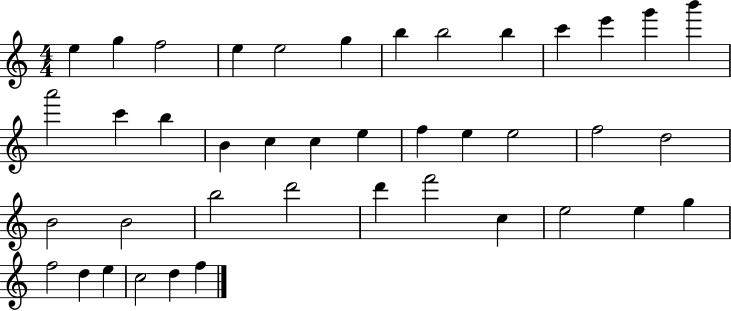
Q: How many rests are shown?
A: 0